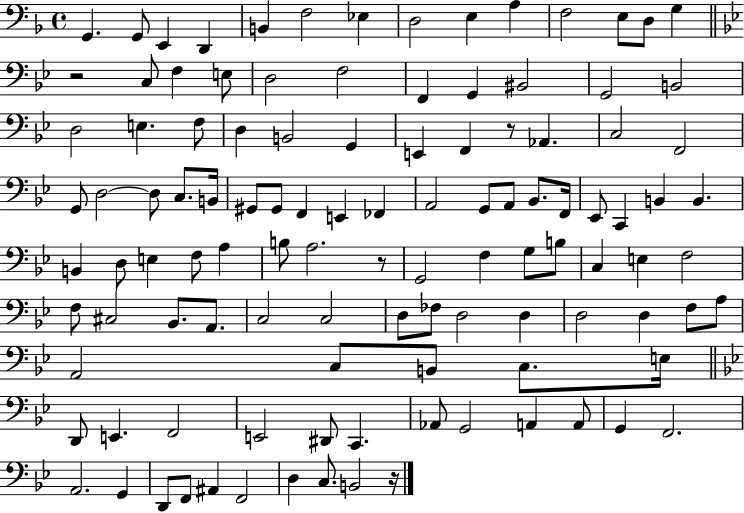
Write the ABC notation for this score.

X:1
T:
M:C
L:1/8
K:F clef=bass
G,,3 G,, E,,2 D,,2 | =B,,2 F,4 _E,2 | D,4 E,2 A,2 | F,4 E, D, G,2 ||
K:Gm clef=bass
z4 C, F,2 =E, | D,4 F,4 | F,,2 G,,2 ^B,,4 | G,,4 =B,,4 |
D,4 =E,3 F, | D,2 =B,,4 G,,2 | =E,,2 F,,2 z _A,,3 | C,4 F,,4 |
G,, D,4- D, C,3/2 =B,,/2 | ^G,, ^G,, F,,2 =E,,2 _F,,2 | A,,4 G,, A,, B,,3/2 F,,/2 | E,, C,,2 =B,,2 =B,,3 |
=B,,2 D, =E,2 F, A,2 | =B, A,6 z | G,,4 F,2 G, =B, | C,2 =E,2 F,4 |
F, ^C,4 B,,3/2 A,,3/2 | C,4 C,4 | D, _F, D,4 D,2 | D,4 D,2 F, A, |
A,,4 C, =B,, C,3/2 =E,/2 ||
K:Bb clef=bass
D,, =E,,3 F,,4 | =E,,4 ^D,, C,,3 | _A,, G,,4 =A,,2 =A,, | G,,2 F,,6 |
A,,6 G,,2 | D,, F,, ^A,,2 F,,4 | D,2 C,3/2 =B,,4 z/2 |]